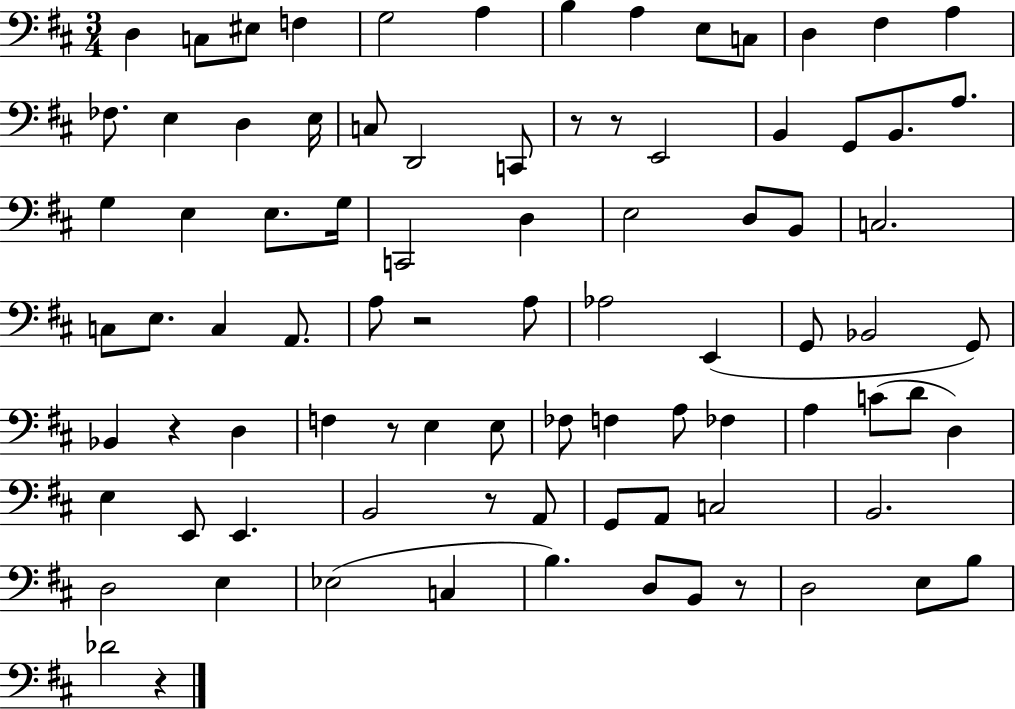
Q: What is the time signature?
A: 3/4